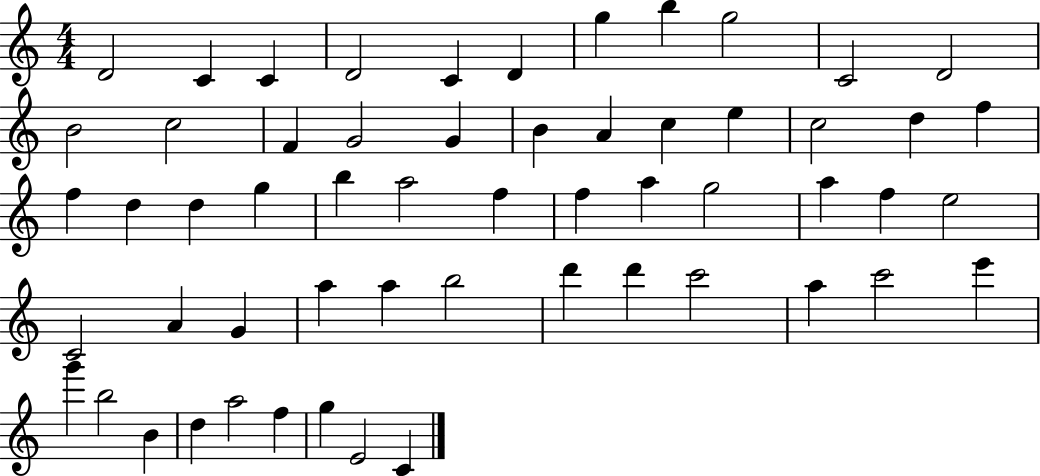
D4/h C4/q C4/q D4/h C4/q D4/q G5/q B5/q G5/h C4/h D4/h B4/h C5/h F4/q G4/h G4/q B4/q A4/q C5/q E5/q C5/h D5/q F5/q F5/q D5/q D5/q G5/q B5/q A5/h F5/q F5/q A5/q G5/h A5/q F5/q E5/h C4/h A4/q G4/q A5/q A5/q B5/h D6/q D6/q C6/h A5/q C6/h E6/q G6/q B5/h B4/q D5/q A5/h F5/q G5/q E4/h C4/q